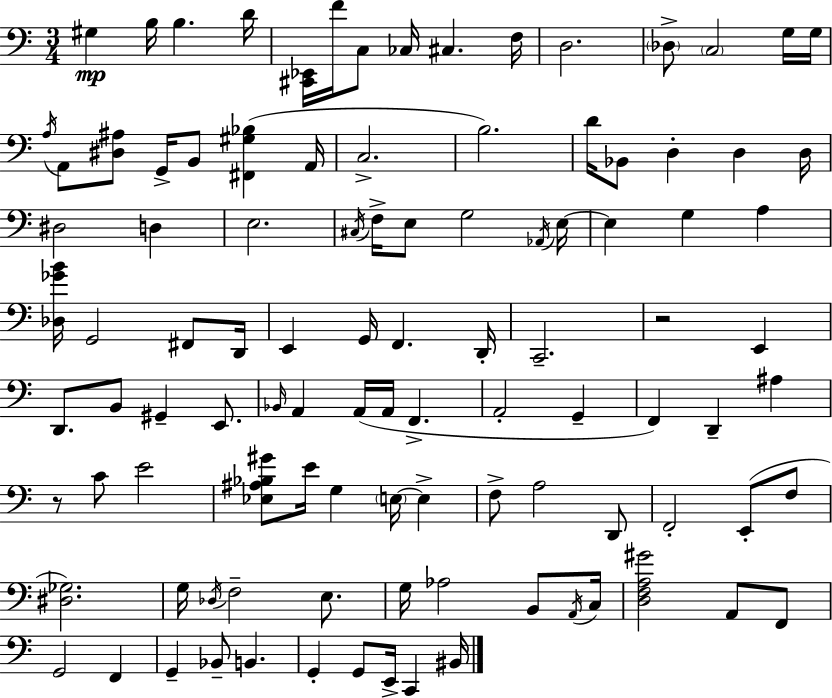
{
  \clef bass
  \numericTimeSignature
  \time 3/4
  \key a \minor
  gis4\mp b16 b4. d'16 | <cis, ees,>16 f'16 c8 ces16 cis4. f16 | d2. | \parenthesize des8-> \parenthesize c2 g16 g16 | \break \acciaccatura { a16 } a,8 <dis ais>8 g,16-> b,8 <fis, gis bes>4( a,16 | c2.-> | b2.) | d'16 bes,8 d4-. d4 d16 | \break dis2 d4 | e2. | \acciaccatura { cis16 } f16-> e8 g2 \acciaccatura { aes,16 } e16~ | e4 g4 a4 | \break <des ges' b'>16 g,2 fis,8 d,16 | e,4 g,16 f,4. d,16-. | c,2.-- | r2 e,4 | \break d,8. b,8 gis,4-- e,8. | \grace { bes,16 } a,4 a,16( a,16 f,4.-> | a,2-. g,4-- | f,4) d,4-- ais4 | \break r8 c'8 e'2 | <ees ais bes gis'>8 e'16 g4 \parenthesize e16~ e4-> | f8-> a2 d,8 | f,2-. e,8-.( f8 | \break <dis ges>2.) | g16 \acciaccatura { des16 } f2-- e8. | g16 aes2 b,8 \acciaccatura { a,16 } c16 | <d f a gis'>2 a,8 f,8 | \break g,2 f,4 | g,4-- bes,8-- b,4. | g,4-. g,8 e,16-> c,4 bis,16 | \bar "|."
}